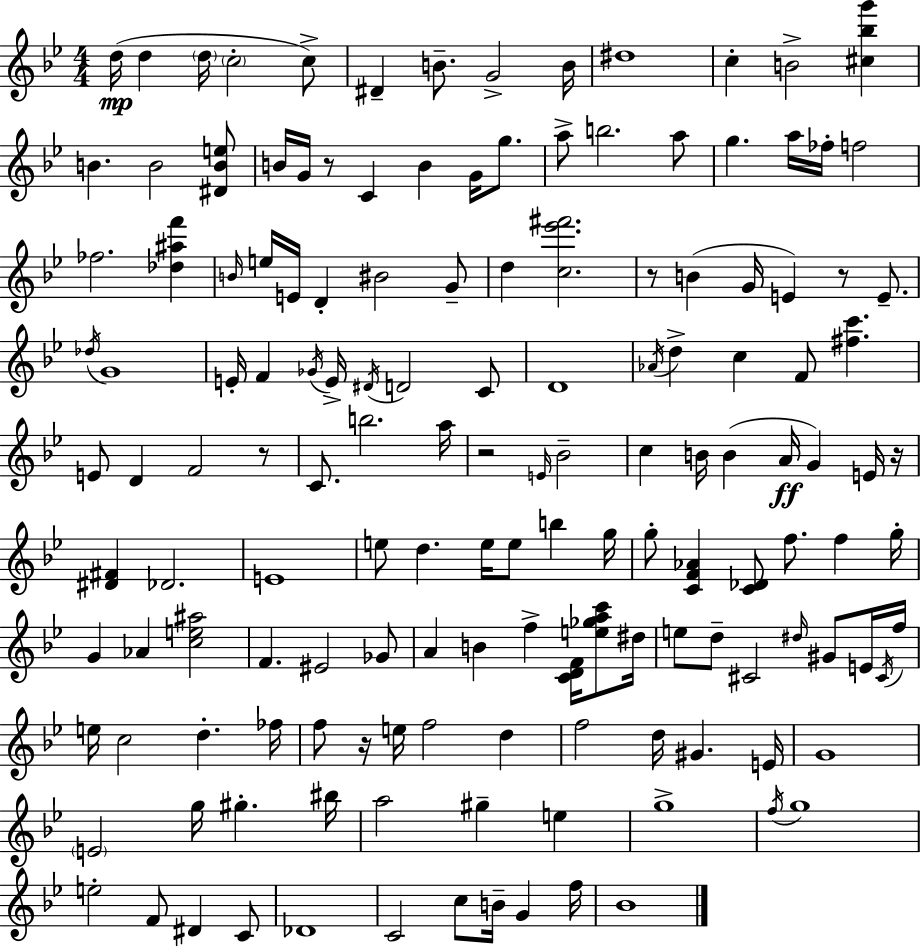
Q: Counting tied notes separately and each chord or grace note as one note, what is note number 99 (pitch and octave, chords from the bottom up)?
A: D#5